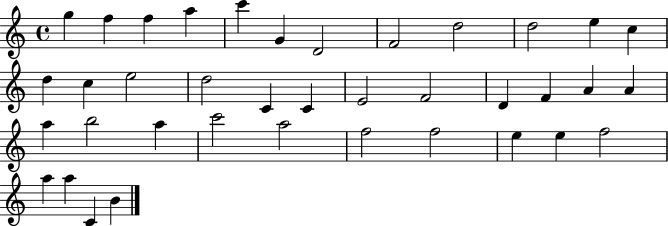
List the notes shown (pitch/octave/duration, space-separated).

G5/q F5/q F5/q A5/q C6/q G4/q D4/h F4/h D5/h D5/h E5/q C5/q D5/q C5/q E5/h D5/h C4/q C4/q E4/h F4/h D4/q F4/q A4/q A4/q A5/q B5/h A5/q C6/h A5/h F5/h F5/h E5/q E5/q F5/h A5/q A5/q C4/q B4/q